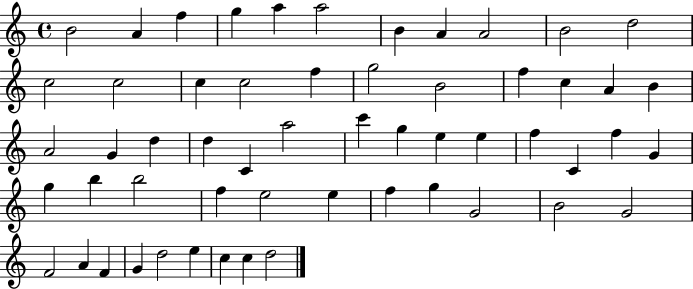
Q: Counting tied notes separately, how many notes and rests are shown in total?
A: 56